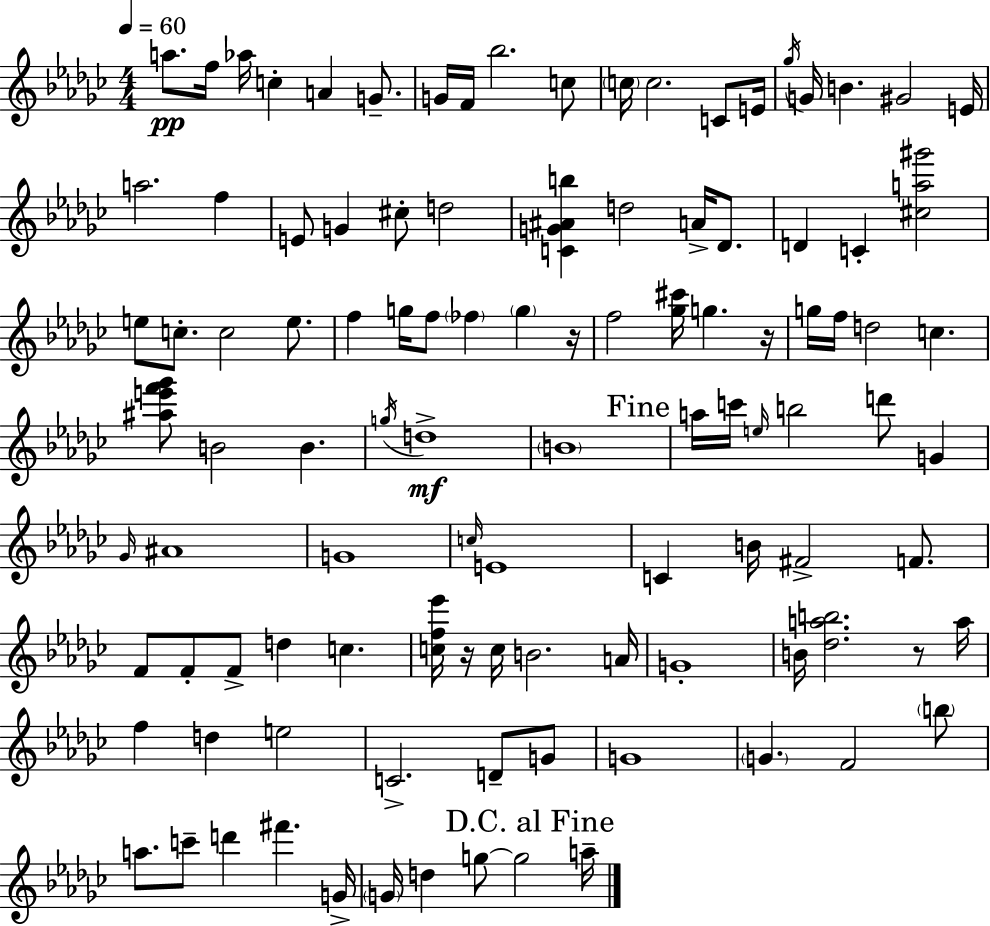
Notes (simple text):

A5/e. F5/s Ab5/s C5/q A4/q G4/e. G4/s F4/s Bb5/h. C5/e C5/s C5/h. C4/e E4/s {Gb5/s} G4/s B4/q. G#4/h E4/s A5/h. F5/q E4/e G4/q C#5/e D5/h [C4,G4,A#4,B5]/q D5/h A4/s Db4/e. D4/q C4/q [C#5,A5,G#6]/h E5/e C5/e. C5/h E5/e. F5/q G5/s F5/e Fb5/q G5/q R/s F5/h [Gb5,C#6]/s G5/q. R/s G5/s F5/s D5/h C5/q. [A#5,E6,F6,Gb6]/e B4/h B4/q. {G5/s} D5/w B4/w A5/s C6/s {E5/s} B5/h D6/e G4/q {Gb4/s} A#4/w G4/w {C5/s} E4/w C4/q B4/s F#4/h F4/e. F4/e F4/e F4/e D5/q C5/q. [C5,F5,Eb6]/s R/s C5/s B4/h. A4/s G4/w B4/s [Db5,A5,B5]/h. R/e A5/s F5/q D5/q E5/h C4/h. D4/e G4/e G4/w G4/q. F4/h B5/e A5/e. C6/e D6/q F#6/q. G4/s G4/s D5/q G5/e G5/h A5/s